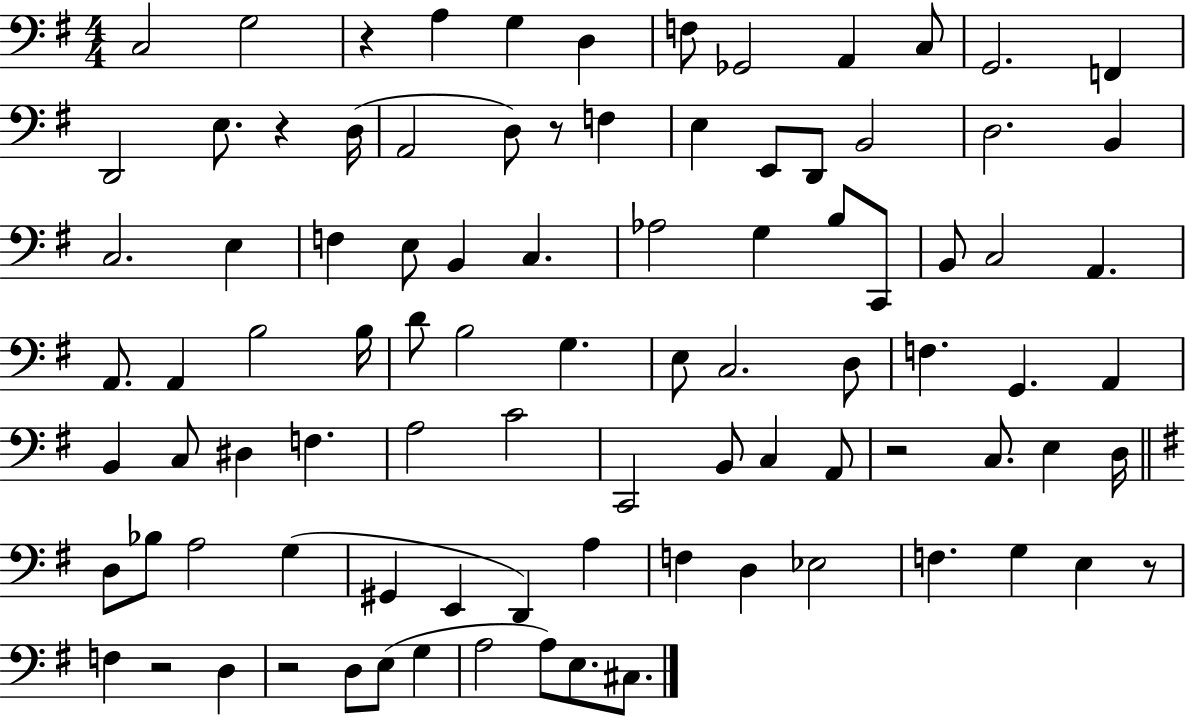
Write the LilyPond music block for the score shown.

{
  \clef bass
  \numericTimeSignature
  \time 4/4
  \key g \major
  c2 g2 | r4 a4 g4 d4 | f8 ges,2 a,4 c8 | g,2. f,4 | \break d,2 e8. r4 d16( | a,2 d8) r8 f4 | e4 e,8 d,8 b,2 | d2. b,4 | \break c2. e4 | f4 e8 b,4 c4. | aes2 g4 b8 c,8 | b,8 c2 a,4. | \break a,8. a,4 b2 b16 | d'8 b2 g4. | e8 c2. d8 | f4. g,4. a,4 | \break b,4 c8 dis4 f4. | a2 c'2 | c,2 b,8 c4 a,8 | r2 c8. e4 d16 | \break \bar "||" \break \key e \minor d8 bes8 a2 g4( | gis,4 e,4 d,4) a4 | f4 d4 ees2 | f4. g4 e4 r8 | \break f4 r2 d4 | r2 d8 e8( g4 | a2 a8) e8. cis8. | \bar "|."
}